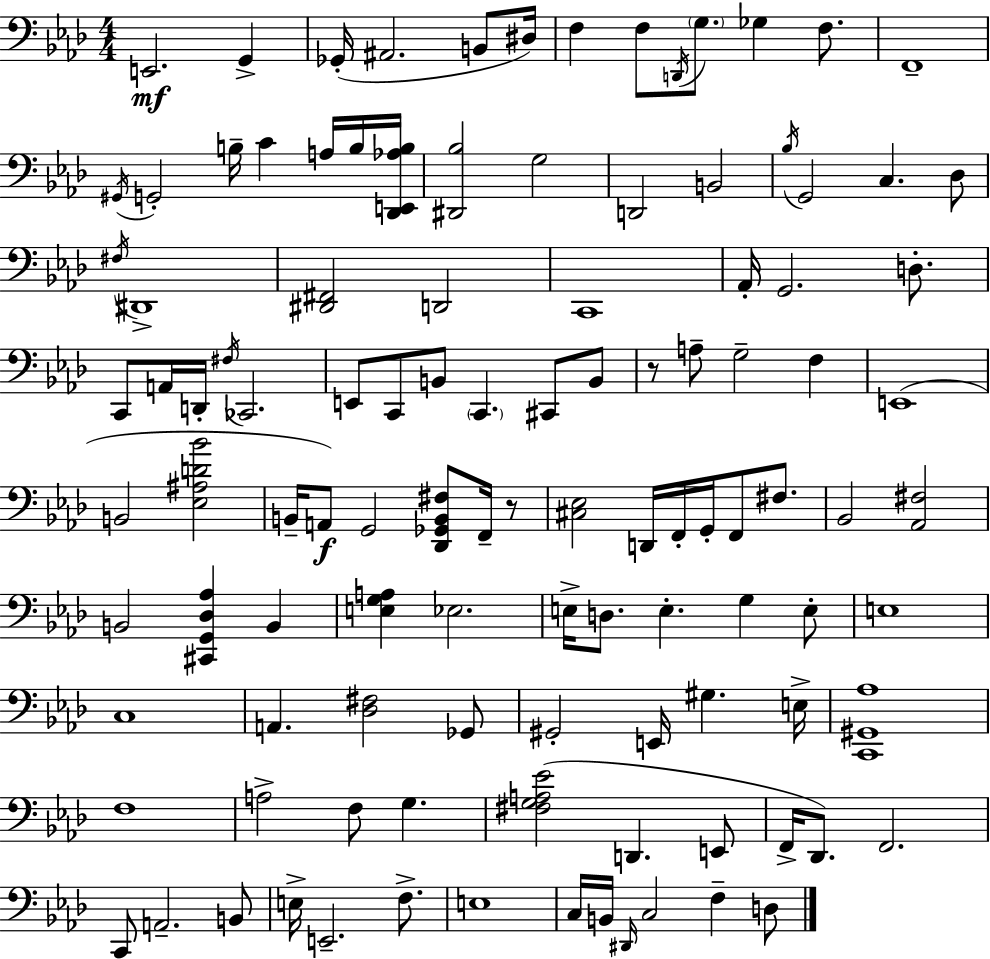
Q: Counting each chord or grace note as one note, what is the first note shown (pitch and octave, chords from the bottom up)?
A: E2